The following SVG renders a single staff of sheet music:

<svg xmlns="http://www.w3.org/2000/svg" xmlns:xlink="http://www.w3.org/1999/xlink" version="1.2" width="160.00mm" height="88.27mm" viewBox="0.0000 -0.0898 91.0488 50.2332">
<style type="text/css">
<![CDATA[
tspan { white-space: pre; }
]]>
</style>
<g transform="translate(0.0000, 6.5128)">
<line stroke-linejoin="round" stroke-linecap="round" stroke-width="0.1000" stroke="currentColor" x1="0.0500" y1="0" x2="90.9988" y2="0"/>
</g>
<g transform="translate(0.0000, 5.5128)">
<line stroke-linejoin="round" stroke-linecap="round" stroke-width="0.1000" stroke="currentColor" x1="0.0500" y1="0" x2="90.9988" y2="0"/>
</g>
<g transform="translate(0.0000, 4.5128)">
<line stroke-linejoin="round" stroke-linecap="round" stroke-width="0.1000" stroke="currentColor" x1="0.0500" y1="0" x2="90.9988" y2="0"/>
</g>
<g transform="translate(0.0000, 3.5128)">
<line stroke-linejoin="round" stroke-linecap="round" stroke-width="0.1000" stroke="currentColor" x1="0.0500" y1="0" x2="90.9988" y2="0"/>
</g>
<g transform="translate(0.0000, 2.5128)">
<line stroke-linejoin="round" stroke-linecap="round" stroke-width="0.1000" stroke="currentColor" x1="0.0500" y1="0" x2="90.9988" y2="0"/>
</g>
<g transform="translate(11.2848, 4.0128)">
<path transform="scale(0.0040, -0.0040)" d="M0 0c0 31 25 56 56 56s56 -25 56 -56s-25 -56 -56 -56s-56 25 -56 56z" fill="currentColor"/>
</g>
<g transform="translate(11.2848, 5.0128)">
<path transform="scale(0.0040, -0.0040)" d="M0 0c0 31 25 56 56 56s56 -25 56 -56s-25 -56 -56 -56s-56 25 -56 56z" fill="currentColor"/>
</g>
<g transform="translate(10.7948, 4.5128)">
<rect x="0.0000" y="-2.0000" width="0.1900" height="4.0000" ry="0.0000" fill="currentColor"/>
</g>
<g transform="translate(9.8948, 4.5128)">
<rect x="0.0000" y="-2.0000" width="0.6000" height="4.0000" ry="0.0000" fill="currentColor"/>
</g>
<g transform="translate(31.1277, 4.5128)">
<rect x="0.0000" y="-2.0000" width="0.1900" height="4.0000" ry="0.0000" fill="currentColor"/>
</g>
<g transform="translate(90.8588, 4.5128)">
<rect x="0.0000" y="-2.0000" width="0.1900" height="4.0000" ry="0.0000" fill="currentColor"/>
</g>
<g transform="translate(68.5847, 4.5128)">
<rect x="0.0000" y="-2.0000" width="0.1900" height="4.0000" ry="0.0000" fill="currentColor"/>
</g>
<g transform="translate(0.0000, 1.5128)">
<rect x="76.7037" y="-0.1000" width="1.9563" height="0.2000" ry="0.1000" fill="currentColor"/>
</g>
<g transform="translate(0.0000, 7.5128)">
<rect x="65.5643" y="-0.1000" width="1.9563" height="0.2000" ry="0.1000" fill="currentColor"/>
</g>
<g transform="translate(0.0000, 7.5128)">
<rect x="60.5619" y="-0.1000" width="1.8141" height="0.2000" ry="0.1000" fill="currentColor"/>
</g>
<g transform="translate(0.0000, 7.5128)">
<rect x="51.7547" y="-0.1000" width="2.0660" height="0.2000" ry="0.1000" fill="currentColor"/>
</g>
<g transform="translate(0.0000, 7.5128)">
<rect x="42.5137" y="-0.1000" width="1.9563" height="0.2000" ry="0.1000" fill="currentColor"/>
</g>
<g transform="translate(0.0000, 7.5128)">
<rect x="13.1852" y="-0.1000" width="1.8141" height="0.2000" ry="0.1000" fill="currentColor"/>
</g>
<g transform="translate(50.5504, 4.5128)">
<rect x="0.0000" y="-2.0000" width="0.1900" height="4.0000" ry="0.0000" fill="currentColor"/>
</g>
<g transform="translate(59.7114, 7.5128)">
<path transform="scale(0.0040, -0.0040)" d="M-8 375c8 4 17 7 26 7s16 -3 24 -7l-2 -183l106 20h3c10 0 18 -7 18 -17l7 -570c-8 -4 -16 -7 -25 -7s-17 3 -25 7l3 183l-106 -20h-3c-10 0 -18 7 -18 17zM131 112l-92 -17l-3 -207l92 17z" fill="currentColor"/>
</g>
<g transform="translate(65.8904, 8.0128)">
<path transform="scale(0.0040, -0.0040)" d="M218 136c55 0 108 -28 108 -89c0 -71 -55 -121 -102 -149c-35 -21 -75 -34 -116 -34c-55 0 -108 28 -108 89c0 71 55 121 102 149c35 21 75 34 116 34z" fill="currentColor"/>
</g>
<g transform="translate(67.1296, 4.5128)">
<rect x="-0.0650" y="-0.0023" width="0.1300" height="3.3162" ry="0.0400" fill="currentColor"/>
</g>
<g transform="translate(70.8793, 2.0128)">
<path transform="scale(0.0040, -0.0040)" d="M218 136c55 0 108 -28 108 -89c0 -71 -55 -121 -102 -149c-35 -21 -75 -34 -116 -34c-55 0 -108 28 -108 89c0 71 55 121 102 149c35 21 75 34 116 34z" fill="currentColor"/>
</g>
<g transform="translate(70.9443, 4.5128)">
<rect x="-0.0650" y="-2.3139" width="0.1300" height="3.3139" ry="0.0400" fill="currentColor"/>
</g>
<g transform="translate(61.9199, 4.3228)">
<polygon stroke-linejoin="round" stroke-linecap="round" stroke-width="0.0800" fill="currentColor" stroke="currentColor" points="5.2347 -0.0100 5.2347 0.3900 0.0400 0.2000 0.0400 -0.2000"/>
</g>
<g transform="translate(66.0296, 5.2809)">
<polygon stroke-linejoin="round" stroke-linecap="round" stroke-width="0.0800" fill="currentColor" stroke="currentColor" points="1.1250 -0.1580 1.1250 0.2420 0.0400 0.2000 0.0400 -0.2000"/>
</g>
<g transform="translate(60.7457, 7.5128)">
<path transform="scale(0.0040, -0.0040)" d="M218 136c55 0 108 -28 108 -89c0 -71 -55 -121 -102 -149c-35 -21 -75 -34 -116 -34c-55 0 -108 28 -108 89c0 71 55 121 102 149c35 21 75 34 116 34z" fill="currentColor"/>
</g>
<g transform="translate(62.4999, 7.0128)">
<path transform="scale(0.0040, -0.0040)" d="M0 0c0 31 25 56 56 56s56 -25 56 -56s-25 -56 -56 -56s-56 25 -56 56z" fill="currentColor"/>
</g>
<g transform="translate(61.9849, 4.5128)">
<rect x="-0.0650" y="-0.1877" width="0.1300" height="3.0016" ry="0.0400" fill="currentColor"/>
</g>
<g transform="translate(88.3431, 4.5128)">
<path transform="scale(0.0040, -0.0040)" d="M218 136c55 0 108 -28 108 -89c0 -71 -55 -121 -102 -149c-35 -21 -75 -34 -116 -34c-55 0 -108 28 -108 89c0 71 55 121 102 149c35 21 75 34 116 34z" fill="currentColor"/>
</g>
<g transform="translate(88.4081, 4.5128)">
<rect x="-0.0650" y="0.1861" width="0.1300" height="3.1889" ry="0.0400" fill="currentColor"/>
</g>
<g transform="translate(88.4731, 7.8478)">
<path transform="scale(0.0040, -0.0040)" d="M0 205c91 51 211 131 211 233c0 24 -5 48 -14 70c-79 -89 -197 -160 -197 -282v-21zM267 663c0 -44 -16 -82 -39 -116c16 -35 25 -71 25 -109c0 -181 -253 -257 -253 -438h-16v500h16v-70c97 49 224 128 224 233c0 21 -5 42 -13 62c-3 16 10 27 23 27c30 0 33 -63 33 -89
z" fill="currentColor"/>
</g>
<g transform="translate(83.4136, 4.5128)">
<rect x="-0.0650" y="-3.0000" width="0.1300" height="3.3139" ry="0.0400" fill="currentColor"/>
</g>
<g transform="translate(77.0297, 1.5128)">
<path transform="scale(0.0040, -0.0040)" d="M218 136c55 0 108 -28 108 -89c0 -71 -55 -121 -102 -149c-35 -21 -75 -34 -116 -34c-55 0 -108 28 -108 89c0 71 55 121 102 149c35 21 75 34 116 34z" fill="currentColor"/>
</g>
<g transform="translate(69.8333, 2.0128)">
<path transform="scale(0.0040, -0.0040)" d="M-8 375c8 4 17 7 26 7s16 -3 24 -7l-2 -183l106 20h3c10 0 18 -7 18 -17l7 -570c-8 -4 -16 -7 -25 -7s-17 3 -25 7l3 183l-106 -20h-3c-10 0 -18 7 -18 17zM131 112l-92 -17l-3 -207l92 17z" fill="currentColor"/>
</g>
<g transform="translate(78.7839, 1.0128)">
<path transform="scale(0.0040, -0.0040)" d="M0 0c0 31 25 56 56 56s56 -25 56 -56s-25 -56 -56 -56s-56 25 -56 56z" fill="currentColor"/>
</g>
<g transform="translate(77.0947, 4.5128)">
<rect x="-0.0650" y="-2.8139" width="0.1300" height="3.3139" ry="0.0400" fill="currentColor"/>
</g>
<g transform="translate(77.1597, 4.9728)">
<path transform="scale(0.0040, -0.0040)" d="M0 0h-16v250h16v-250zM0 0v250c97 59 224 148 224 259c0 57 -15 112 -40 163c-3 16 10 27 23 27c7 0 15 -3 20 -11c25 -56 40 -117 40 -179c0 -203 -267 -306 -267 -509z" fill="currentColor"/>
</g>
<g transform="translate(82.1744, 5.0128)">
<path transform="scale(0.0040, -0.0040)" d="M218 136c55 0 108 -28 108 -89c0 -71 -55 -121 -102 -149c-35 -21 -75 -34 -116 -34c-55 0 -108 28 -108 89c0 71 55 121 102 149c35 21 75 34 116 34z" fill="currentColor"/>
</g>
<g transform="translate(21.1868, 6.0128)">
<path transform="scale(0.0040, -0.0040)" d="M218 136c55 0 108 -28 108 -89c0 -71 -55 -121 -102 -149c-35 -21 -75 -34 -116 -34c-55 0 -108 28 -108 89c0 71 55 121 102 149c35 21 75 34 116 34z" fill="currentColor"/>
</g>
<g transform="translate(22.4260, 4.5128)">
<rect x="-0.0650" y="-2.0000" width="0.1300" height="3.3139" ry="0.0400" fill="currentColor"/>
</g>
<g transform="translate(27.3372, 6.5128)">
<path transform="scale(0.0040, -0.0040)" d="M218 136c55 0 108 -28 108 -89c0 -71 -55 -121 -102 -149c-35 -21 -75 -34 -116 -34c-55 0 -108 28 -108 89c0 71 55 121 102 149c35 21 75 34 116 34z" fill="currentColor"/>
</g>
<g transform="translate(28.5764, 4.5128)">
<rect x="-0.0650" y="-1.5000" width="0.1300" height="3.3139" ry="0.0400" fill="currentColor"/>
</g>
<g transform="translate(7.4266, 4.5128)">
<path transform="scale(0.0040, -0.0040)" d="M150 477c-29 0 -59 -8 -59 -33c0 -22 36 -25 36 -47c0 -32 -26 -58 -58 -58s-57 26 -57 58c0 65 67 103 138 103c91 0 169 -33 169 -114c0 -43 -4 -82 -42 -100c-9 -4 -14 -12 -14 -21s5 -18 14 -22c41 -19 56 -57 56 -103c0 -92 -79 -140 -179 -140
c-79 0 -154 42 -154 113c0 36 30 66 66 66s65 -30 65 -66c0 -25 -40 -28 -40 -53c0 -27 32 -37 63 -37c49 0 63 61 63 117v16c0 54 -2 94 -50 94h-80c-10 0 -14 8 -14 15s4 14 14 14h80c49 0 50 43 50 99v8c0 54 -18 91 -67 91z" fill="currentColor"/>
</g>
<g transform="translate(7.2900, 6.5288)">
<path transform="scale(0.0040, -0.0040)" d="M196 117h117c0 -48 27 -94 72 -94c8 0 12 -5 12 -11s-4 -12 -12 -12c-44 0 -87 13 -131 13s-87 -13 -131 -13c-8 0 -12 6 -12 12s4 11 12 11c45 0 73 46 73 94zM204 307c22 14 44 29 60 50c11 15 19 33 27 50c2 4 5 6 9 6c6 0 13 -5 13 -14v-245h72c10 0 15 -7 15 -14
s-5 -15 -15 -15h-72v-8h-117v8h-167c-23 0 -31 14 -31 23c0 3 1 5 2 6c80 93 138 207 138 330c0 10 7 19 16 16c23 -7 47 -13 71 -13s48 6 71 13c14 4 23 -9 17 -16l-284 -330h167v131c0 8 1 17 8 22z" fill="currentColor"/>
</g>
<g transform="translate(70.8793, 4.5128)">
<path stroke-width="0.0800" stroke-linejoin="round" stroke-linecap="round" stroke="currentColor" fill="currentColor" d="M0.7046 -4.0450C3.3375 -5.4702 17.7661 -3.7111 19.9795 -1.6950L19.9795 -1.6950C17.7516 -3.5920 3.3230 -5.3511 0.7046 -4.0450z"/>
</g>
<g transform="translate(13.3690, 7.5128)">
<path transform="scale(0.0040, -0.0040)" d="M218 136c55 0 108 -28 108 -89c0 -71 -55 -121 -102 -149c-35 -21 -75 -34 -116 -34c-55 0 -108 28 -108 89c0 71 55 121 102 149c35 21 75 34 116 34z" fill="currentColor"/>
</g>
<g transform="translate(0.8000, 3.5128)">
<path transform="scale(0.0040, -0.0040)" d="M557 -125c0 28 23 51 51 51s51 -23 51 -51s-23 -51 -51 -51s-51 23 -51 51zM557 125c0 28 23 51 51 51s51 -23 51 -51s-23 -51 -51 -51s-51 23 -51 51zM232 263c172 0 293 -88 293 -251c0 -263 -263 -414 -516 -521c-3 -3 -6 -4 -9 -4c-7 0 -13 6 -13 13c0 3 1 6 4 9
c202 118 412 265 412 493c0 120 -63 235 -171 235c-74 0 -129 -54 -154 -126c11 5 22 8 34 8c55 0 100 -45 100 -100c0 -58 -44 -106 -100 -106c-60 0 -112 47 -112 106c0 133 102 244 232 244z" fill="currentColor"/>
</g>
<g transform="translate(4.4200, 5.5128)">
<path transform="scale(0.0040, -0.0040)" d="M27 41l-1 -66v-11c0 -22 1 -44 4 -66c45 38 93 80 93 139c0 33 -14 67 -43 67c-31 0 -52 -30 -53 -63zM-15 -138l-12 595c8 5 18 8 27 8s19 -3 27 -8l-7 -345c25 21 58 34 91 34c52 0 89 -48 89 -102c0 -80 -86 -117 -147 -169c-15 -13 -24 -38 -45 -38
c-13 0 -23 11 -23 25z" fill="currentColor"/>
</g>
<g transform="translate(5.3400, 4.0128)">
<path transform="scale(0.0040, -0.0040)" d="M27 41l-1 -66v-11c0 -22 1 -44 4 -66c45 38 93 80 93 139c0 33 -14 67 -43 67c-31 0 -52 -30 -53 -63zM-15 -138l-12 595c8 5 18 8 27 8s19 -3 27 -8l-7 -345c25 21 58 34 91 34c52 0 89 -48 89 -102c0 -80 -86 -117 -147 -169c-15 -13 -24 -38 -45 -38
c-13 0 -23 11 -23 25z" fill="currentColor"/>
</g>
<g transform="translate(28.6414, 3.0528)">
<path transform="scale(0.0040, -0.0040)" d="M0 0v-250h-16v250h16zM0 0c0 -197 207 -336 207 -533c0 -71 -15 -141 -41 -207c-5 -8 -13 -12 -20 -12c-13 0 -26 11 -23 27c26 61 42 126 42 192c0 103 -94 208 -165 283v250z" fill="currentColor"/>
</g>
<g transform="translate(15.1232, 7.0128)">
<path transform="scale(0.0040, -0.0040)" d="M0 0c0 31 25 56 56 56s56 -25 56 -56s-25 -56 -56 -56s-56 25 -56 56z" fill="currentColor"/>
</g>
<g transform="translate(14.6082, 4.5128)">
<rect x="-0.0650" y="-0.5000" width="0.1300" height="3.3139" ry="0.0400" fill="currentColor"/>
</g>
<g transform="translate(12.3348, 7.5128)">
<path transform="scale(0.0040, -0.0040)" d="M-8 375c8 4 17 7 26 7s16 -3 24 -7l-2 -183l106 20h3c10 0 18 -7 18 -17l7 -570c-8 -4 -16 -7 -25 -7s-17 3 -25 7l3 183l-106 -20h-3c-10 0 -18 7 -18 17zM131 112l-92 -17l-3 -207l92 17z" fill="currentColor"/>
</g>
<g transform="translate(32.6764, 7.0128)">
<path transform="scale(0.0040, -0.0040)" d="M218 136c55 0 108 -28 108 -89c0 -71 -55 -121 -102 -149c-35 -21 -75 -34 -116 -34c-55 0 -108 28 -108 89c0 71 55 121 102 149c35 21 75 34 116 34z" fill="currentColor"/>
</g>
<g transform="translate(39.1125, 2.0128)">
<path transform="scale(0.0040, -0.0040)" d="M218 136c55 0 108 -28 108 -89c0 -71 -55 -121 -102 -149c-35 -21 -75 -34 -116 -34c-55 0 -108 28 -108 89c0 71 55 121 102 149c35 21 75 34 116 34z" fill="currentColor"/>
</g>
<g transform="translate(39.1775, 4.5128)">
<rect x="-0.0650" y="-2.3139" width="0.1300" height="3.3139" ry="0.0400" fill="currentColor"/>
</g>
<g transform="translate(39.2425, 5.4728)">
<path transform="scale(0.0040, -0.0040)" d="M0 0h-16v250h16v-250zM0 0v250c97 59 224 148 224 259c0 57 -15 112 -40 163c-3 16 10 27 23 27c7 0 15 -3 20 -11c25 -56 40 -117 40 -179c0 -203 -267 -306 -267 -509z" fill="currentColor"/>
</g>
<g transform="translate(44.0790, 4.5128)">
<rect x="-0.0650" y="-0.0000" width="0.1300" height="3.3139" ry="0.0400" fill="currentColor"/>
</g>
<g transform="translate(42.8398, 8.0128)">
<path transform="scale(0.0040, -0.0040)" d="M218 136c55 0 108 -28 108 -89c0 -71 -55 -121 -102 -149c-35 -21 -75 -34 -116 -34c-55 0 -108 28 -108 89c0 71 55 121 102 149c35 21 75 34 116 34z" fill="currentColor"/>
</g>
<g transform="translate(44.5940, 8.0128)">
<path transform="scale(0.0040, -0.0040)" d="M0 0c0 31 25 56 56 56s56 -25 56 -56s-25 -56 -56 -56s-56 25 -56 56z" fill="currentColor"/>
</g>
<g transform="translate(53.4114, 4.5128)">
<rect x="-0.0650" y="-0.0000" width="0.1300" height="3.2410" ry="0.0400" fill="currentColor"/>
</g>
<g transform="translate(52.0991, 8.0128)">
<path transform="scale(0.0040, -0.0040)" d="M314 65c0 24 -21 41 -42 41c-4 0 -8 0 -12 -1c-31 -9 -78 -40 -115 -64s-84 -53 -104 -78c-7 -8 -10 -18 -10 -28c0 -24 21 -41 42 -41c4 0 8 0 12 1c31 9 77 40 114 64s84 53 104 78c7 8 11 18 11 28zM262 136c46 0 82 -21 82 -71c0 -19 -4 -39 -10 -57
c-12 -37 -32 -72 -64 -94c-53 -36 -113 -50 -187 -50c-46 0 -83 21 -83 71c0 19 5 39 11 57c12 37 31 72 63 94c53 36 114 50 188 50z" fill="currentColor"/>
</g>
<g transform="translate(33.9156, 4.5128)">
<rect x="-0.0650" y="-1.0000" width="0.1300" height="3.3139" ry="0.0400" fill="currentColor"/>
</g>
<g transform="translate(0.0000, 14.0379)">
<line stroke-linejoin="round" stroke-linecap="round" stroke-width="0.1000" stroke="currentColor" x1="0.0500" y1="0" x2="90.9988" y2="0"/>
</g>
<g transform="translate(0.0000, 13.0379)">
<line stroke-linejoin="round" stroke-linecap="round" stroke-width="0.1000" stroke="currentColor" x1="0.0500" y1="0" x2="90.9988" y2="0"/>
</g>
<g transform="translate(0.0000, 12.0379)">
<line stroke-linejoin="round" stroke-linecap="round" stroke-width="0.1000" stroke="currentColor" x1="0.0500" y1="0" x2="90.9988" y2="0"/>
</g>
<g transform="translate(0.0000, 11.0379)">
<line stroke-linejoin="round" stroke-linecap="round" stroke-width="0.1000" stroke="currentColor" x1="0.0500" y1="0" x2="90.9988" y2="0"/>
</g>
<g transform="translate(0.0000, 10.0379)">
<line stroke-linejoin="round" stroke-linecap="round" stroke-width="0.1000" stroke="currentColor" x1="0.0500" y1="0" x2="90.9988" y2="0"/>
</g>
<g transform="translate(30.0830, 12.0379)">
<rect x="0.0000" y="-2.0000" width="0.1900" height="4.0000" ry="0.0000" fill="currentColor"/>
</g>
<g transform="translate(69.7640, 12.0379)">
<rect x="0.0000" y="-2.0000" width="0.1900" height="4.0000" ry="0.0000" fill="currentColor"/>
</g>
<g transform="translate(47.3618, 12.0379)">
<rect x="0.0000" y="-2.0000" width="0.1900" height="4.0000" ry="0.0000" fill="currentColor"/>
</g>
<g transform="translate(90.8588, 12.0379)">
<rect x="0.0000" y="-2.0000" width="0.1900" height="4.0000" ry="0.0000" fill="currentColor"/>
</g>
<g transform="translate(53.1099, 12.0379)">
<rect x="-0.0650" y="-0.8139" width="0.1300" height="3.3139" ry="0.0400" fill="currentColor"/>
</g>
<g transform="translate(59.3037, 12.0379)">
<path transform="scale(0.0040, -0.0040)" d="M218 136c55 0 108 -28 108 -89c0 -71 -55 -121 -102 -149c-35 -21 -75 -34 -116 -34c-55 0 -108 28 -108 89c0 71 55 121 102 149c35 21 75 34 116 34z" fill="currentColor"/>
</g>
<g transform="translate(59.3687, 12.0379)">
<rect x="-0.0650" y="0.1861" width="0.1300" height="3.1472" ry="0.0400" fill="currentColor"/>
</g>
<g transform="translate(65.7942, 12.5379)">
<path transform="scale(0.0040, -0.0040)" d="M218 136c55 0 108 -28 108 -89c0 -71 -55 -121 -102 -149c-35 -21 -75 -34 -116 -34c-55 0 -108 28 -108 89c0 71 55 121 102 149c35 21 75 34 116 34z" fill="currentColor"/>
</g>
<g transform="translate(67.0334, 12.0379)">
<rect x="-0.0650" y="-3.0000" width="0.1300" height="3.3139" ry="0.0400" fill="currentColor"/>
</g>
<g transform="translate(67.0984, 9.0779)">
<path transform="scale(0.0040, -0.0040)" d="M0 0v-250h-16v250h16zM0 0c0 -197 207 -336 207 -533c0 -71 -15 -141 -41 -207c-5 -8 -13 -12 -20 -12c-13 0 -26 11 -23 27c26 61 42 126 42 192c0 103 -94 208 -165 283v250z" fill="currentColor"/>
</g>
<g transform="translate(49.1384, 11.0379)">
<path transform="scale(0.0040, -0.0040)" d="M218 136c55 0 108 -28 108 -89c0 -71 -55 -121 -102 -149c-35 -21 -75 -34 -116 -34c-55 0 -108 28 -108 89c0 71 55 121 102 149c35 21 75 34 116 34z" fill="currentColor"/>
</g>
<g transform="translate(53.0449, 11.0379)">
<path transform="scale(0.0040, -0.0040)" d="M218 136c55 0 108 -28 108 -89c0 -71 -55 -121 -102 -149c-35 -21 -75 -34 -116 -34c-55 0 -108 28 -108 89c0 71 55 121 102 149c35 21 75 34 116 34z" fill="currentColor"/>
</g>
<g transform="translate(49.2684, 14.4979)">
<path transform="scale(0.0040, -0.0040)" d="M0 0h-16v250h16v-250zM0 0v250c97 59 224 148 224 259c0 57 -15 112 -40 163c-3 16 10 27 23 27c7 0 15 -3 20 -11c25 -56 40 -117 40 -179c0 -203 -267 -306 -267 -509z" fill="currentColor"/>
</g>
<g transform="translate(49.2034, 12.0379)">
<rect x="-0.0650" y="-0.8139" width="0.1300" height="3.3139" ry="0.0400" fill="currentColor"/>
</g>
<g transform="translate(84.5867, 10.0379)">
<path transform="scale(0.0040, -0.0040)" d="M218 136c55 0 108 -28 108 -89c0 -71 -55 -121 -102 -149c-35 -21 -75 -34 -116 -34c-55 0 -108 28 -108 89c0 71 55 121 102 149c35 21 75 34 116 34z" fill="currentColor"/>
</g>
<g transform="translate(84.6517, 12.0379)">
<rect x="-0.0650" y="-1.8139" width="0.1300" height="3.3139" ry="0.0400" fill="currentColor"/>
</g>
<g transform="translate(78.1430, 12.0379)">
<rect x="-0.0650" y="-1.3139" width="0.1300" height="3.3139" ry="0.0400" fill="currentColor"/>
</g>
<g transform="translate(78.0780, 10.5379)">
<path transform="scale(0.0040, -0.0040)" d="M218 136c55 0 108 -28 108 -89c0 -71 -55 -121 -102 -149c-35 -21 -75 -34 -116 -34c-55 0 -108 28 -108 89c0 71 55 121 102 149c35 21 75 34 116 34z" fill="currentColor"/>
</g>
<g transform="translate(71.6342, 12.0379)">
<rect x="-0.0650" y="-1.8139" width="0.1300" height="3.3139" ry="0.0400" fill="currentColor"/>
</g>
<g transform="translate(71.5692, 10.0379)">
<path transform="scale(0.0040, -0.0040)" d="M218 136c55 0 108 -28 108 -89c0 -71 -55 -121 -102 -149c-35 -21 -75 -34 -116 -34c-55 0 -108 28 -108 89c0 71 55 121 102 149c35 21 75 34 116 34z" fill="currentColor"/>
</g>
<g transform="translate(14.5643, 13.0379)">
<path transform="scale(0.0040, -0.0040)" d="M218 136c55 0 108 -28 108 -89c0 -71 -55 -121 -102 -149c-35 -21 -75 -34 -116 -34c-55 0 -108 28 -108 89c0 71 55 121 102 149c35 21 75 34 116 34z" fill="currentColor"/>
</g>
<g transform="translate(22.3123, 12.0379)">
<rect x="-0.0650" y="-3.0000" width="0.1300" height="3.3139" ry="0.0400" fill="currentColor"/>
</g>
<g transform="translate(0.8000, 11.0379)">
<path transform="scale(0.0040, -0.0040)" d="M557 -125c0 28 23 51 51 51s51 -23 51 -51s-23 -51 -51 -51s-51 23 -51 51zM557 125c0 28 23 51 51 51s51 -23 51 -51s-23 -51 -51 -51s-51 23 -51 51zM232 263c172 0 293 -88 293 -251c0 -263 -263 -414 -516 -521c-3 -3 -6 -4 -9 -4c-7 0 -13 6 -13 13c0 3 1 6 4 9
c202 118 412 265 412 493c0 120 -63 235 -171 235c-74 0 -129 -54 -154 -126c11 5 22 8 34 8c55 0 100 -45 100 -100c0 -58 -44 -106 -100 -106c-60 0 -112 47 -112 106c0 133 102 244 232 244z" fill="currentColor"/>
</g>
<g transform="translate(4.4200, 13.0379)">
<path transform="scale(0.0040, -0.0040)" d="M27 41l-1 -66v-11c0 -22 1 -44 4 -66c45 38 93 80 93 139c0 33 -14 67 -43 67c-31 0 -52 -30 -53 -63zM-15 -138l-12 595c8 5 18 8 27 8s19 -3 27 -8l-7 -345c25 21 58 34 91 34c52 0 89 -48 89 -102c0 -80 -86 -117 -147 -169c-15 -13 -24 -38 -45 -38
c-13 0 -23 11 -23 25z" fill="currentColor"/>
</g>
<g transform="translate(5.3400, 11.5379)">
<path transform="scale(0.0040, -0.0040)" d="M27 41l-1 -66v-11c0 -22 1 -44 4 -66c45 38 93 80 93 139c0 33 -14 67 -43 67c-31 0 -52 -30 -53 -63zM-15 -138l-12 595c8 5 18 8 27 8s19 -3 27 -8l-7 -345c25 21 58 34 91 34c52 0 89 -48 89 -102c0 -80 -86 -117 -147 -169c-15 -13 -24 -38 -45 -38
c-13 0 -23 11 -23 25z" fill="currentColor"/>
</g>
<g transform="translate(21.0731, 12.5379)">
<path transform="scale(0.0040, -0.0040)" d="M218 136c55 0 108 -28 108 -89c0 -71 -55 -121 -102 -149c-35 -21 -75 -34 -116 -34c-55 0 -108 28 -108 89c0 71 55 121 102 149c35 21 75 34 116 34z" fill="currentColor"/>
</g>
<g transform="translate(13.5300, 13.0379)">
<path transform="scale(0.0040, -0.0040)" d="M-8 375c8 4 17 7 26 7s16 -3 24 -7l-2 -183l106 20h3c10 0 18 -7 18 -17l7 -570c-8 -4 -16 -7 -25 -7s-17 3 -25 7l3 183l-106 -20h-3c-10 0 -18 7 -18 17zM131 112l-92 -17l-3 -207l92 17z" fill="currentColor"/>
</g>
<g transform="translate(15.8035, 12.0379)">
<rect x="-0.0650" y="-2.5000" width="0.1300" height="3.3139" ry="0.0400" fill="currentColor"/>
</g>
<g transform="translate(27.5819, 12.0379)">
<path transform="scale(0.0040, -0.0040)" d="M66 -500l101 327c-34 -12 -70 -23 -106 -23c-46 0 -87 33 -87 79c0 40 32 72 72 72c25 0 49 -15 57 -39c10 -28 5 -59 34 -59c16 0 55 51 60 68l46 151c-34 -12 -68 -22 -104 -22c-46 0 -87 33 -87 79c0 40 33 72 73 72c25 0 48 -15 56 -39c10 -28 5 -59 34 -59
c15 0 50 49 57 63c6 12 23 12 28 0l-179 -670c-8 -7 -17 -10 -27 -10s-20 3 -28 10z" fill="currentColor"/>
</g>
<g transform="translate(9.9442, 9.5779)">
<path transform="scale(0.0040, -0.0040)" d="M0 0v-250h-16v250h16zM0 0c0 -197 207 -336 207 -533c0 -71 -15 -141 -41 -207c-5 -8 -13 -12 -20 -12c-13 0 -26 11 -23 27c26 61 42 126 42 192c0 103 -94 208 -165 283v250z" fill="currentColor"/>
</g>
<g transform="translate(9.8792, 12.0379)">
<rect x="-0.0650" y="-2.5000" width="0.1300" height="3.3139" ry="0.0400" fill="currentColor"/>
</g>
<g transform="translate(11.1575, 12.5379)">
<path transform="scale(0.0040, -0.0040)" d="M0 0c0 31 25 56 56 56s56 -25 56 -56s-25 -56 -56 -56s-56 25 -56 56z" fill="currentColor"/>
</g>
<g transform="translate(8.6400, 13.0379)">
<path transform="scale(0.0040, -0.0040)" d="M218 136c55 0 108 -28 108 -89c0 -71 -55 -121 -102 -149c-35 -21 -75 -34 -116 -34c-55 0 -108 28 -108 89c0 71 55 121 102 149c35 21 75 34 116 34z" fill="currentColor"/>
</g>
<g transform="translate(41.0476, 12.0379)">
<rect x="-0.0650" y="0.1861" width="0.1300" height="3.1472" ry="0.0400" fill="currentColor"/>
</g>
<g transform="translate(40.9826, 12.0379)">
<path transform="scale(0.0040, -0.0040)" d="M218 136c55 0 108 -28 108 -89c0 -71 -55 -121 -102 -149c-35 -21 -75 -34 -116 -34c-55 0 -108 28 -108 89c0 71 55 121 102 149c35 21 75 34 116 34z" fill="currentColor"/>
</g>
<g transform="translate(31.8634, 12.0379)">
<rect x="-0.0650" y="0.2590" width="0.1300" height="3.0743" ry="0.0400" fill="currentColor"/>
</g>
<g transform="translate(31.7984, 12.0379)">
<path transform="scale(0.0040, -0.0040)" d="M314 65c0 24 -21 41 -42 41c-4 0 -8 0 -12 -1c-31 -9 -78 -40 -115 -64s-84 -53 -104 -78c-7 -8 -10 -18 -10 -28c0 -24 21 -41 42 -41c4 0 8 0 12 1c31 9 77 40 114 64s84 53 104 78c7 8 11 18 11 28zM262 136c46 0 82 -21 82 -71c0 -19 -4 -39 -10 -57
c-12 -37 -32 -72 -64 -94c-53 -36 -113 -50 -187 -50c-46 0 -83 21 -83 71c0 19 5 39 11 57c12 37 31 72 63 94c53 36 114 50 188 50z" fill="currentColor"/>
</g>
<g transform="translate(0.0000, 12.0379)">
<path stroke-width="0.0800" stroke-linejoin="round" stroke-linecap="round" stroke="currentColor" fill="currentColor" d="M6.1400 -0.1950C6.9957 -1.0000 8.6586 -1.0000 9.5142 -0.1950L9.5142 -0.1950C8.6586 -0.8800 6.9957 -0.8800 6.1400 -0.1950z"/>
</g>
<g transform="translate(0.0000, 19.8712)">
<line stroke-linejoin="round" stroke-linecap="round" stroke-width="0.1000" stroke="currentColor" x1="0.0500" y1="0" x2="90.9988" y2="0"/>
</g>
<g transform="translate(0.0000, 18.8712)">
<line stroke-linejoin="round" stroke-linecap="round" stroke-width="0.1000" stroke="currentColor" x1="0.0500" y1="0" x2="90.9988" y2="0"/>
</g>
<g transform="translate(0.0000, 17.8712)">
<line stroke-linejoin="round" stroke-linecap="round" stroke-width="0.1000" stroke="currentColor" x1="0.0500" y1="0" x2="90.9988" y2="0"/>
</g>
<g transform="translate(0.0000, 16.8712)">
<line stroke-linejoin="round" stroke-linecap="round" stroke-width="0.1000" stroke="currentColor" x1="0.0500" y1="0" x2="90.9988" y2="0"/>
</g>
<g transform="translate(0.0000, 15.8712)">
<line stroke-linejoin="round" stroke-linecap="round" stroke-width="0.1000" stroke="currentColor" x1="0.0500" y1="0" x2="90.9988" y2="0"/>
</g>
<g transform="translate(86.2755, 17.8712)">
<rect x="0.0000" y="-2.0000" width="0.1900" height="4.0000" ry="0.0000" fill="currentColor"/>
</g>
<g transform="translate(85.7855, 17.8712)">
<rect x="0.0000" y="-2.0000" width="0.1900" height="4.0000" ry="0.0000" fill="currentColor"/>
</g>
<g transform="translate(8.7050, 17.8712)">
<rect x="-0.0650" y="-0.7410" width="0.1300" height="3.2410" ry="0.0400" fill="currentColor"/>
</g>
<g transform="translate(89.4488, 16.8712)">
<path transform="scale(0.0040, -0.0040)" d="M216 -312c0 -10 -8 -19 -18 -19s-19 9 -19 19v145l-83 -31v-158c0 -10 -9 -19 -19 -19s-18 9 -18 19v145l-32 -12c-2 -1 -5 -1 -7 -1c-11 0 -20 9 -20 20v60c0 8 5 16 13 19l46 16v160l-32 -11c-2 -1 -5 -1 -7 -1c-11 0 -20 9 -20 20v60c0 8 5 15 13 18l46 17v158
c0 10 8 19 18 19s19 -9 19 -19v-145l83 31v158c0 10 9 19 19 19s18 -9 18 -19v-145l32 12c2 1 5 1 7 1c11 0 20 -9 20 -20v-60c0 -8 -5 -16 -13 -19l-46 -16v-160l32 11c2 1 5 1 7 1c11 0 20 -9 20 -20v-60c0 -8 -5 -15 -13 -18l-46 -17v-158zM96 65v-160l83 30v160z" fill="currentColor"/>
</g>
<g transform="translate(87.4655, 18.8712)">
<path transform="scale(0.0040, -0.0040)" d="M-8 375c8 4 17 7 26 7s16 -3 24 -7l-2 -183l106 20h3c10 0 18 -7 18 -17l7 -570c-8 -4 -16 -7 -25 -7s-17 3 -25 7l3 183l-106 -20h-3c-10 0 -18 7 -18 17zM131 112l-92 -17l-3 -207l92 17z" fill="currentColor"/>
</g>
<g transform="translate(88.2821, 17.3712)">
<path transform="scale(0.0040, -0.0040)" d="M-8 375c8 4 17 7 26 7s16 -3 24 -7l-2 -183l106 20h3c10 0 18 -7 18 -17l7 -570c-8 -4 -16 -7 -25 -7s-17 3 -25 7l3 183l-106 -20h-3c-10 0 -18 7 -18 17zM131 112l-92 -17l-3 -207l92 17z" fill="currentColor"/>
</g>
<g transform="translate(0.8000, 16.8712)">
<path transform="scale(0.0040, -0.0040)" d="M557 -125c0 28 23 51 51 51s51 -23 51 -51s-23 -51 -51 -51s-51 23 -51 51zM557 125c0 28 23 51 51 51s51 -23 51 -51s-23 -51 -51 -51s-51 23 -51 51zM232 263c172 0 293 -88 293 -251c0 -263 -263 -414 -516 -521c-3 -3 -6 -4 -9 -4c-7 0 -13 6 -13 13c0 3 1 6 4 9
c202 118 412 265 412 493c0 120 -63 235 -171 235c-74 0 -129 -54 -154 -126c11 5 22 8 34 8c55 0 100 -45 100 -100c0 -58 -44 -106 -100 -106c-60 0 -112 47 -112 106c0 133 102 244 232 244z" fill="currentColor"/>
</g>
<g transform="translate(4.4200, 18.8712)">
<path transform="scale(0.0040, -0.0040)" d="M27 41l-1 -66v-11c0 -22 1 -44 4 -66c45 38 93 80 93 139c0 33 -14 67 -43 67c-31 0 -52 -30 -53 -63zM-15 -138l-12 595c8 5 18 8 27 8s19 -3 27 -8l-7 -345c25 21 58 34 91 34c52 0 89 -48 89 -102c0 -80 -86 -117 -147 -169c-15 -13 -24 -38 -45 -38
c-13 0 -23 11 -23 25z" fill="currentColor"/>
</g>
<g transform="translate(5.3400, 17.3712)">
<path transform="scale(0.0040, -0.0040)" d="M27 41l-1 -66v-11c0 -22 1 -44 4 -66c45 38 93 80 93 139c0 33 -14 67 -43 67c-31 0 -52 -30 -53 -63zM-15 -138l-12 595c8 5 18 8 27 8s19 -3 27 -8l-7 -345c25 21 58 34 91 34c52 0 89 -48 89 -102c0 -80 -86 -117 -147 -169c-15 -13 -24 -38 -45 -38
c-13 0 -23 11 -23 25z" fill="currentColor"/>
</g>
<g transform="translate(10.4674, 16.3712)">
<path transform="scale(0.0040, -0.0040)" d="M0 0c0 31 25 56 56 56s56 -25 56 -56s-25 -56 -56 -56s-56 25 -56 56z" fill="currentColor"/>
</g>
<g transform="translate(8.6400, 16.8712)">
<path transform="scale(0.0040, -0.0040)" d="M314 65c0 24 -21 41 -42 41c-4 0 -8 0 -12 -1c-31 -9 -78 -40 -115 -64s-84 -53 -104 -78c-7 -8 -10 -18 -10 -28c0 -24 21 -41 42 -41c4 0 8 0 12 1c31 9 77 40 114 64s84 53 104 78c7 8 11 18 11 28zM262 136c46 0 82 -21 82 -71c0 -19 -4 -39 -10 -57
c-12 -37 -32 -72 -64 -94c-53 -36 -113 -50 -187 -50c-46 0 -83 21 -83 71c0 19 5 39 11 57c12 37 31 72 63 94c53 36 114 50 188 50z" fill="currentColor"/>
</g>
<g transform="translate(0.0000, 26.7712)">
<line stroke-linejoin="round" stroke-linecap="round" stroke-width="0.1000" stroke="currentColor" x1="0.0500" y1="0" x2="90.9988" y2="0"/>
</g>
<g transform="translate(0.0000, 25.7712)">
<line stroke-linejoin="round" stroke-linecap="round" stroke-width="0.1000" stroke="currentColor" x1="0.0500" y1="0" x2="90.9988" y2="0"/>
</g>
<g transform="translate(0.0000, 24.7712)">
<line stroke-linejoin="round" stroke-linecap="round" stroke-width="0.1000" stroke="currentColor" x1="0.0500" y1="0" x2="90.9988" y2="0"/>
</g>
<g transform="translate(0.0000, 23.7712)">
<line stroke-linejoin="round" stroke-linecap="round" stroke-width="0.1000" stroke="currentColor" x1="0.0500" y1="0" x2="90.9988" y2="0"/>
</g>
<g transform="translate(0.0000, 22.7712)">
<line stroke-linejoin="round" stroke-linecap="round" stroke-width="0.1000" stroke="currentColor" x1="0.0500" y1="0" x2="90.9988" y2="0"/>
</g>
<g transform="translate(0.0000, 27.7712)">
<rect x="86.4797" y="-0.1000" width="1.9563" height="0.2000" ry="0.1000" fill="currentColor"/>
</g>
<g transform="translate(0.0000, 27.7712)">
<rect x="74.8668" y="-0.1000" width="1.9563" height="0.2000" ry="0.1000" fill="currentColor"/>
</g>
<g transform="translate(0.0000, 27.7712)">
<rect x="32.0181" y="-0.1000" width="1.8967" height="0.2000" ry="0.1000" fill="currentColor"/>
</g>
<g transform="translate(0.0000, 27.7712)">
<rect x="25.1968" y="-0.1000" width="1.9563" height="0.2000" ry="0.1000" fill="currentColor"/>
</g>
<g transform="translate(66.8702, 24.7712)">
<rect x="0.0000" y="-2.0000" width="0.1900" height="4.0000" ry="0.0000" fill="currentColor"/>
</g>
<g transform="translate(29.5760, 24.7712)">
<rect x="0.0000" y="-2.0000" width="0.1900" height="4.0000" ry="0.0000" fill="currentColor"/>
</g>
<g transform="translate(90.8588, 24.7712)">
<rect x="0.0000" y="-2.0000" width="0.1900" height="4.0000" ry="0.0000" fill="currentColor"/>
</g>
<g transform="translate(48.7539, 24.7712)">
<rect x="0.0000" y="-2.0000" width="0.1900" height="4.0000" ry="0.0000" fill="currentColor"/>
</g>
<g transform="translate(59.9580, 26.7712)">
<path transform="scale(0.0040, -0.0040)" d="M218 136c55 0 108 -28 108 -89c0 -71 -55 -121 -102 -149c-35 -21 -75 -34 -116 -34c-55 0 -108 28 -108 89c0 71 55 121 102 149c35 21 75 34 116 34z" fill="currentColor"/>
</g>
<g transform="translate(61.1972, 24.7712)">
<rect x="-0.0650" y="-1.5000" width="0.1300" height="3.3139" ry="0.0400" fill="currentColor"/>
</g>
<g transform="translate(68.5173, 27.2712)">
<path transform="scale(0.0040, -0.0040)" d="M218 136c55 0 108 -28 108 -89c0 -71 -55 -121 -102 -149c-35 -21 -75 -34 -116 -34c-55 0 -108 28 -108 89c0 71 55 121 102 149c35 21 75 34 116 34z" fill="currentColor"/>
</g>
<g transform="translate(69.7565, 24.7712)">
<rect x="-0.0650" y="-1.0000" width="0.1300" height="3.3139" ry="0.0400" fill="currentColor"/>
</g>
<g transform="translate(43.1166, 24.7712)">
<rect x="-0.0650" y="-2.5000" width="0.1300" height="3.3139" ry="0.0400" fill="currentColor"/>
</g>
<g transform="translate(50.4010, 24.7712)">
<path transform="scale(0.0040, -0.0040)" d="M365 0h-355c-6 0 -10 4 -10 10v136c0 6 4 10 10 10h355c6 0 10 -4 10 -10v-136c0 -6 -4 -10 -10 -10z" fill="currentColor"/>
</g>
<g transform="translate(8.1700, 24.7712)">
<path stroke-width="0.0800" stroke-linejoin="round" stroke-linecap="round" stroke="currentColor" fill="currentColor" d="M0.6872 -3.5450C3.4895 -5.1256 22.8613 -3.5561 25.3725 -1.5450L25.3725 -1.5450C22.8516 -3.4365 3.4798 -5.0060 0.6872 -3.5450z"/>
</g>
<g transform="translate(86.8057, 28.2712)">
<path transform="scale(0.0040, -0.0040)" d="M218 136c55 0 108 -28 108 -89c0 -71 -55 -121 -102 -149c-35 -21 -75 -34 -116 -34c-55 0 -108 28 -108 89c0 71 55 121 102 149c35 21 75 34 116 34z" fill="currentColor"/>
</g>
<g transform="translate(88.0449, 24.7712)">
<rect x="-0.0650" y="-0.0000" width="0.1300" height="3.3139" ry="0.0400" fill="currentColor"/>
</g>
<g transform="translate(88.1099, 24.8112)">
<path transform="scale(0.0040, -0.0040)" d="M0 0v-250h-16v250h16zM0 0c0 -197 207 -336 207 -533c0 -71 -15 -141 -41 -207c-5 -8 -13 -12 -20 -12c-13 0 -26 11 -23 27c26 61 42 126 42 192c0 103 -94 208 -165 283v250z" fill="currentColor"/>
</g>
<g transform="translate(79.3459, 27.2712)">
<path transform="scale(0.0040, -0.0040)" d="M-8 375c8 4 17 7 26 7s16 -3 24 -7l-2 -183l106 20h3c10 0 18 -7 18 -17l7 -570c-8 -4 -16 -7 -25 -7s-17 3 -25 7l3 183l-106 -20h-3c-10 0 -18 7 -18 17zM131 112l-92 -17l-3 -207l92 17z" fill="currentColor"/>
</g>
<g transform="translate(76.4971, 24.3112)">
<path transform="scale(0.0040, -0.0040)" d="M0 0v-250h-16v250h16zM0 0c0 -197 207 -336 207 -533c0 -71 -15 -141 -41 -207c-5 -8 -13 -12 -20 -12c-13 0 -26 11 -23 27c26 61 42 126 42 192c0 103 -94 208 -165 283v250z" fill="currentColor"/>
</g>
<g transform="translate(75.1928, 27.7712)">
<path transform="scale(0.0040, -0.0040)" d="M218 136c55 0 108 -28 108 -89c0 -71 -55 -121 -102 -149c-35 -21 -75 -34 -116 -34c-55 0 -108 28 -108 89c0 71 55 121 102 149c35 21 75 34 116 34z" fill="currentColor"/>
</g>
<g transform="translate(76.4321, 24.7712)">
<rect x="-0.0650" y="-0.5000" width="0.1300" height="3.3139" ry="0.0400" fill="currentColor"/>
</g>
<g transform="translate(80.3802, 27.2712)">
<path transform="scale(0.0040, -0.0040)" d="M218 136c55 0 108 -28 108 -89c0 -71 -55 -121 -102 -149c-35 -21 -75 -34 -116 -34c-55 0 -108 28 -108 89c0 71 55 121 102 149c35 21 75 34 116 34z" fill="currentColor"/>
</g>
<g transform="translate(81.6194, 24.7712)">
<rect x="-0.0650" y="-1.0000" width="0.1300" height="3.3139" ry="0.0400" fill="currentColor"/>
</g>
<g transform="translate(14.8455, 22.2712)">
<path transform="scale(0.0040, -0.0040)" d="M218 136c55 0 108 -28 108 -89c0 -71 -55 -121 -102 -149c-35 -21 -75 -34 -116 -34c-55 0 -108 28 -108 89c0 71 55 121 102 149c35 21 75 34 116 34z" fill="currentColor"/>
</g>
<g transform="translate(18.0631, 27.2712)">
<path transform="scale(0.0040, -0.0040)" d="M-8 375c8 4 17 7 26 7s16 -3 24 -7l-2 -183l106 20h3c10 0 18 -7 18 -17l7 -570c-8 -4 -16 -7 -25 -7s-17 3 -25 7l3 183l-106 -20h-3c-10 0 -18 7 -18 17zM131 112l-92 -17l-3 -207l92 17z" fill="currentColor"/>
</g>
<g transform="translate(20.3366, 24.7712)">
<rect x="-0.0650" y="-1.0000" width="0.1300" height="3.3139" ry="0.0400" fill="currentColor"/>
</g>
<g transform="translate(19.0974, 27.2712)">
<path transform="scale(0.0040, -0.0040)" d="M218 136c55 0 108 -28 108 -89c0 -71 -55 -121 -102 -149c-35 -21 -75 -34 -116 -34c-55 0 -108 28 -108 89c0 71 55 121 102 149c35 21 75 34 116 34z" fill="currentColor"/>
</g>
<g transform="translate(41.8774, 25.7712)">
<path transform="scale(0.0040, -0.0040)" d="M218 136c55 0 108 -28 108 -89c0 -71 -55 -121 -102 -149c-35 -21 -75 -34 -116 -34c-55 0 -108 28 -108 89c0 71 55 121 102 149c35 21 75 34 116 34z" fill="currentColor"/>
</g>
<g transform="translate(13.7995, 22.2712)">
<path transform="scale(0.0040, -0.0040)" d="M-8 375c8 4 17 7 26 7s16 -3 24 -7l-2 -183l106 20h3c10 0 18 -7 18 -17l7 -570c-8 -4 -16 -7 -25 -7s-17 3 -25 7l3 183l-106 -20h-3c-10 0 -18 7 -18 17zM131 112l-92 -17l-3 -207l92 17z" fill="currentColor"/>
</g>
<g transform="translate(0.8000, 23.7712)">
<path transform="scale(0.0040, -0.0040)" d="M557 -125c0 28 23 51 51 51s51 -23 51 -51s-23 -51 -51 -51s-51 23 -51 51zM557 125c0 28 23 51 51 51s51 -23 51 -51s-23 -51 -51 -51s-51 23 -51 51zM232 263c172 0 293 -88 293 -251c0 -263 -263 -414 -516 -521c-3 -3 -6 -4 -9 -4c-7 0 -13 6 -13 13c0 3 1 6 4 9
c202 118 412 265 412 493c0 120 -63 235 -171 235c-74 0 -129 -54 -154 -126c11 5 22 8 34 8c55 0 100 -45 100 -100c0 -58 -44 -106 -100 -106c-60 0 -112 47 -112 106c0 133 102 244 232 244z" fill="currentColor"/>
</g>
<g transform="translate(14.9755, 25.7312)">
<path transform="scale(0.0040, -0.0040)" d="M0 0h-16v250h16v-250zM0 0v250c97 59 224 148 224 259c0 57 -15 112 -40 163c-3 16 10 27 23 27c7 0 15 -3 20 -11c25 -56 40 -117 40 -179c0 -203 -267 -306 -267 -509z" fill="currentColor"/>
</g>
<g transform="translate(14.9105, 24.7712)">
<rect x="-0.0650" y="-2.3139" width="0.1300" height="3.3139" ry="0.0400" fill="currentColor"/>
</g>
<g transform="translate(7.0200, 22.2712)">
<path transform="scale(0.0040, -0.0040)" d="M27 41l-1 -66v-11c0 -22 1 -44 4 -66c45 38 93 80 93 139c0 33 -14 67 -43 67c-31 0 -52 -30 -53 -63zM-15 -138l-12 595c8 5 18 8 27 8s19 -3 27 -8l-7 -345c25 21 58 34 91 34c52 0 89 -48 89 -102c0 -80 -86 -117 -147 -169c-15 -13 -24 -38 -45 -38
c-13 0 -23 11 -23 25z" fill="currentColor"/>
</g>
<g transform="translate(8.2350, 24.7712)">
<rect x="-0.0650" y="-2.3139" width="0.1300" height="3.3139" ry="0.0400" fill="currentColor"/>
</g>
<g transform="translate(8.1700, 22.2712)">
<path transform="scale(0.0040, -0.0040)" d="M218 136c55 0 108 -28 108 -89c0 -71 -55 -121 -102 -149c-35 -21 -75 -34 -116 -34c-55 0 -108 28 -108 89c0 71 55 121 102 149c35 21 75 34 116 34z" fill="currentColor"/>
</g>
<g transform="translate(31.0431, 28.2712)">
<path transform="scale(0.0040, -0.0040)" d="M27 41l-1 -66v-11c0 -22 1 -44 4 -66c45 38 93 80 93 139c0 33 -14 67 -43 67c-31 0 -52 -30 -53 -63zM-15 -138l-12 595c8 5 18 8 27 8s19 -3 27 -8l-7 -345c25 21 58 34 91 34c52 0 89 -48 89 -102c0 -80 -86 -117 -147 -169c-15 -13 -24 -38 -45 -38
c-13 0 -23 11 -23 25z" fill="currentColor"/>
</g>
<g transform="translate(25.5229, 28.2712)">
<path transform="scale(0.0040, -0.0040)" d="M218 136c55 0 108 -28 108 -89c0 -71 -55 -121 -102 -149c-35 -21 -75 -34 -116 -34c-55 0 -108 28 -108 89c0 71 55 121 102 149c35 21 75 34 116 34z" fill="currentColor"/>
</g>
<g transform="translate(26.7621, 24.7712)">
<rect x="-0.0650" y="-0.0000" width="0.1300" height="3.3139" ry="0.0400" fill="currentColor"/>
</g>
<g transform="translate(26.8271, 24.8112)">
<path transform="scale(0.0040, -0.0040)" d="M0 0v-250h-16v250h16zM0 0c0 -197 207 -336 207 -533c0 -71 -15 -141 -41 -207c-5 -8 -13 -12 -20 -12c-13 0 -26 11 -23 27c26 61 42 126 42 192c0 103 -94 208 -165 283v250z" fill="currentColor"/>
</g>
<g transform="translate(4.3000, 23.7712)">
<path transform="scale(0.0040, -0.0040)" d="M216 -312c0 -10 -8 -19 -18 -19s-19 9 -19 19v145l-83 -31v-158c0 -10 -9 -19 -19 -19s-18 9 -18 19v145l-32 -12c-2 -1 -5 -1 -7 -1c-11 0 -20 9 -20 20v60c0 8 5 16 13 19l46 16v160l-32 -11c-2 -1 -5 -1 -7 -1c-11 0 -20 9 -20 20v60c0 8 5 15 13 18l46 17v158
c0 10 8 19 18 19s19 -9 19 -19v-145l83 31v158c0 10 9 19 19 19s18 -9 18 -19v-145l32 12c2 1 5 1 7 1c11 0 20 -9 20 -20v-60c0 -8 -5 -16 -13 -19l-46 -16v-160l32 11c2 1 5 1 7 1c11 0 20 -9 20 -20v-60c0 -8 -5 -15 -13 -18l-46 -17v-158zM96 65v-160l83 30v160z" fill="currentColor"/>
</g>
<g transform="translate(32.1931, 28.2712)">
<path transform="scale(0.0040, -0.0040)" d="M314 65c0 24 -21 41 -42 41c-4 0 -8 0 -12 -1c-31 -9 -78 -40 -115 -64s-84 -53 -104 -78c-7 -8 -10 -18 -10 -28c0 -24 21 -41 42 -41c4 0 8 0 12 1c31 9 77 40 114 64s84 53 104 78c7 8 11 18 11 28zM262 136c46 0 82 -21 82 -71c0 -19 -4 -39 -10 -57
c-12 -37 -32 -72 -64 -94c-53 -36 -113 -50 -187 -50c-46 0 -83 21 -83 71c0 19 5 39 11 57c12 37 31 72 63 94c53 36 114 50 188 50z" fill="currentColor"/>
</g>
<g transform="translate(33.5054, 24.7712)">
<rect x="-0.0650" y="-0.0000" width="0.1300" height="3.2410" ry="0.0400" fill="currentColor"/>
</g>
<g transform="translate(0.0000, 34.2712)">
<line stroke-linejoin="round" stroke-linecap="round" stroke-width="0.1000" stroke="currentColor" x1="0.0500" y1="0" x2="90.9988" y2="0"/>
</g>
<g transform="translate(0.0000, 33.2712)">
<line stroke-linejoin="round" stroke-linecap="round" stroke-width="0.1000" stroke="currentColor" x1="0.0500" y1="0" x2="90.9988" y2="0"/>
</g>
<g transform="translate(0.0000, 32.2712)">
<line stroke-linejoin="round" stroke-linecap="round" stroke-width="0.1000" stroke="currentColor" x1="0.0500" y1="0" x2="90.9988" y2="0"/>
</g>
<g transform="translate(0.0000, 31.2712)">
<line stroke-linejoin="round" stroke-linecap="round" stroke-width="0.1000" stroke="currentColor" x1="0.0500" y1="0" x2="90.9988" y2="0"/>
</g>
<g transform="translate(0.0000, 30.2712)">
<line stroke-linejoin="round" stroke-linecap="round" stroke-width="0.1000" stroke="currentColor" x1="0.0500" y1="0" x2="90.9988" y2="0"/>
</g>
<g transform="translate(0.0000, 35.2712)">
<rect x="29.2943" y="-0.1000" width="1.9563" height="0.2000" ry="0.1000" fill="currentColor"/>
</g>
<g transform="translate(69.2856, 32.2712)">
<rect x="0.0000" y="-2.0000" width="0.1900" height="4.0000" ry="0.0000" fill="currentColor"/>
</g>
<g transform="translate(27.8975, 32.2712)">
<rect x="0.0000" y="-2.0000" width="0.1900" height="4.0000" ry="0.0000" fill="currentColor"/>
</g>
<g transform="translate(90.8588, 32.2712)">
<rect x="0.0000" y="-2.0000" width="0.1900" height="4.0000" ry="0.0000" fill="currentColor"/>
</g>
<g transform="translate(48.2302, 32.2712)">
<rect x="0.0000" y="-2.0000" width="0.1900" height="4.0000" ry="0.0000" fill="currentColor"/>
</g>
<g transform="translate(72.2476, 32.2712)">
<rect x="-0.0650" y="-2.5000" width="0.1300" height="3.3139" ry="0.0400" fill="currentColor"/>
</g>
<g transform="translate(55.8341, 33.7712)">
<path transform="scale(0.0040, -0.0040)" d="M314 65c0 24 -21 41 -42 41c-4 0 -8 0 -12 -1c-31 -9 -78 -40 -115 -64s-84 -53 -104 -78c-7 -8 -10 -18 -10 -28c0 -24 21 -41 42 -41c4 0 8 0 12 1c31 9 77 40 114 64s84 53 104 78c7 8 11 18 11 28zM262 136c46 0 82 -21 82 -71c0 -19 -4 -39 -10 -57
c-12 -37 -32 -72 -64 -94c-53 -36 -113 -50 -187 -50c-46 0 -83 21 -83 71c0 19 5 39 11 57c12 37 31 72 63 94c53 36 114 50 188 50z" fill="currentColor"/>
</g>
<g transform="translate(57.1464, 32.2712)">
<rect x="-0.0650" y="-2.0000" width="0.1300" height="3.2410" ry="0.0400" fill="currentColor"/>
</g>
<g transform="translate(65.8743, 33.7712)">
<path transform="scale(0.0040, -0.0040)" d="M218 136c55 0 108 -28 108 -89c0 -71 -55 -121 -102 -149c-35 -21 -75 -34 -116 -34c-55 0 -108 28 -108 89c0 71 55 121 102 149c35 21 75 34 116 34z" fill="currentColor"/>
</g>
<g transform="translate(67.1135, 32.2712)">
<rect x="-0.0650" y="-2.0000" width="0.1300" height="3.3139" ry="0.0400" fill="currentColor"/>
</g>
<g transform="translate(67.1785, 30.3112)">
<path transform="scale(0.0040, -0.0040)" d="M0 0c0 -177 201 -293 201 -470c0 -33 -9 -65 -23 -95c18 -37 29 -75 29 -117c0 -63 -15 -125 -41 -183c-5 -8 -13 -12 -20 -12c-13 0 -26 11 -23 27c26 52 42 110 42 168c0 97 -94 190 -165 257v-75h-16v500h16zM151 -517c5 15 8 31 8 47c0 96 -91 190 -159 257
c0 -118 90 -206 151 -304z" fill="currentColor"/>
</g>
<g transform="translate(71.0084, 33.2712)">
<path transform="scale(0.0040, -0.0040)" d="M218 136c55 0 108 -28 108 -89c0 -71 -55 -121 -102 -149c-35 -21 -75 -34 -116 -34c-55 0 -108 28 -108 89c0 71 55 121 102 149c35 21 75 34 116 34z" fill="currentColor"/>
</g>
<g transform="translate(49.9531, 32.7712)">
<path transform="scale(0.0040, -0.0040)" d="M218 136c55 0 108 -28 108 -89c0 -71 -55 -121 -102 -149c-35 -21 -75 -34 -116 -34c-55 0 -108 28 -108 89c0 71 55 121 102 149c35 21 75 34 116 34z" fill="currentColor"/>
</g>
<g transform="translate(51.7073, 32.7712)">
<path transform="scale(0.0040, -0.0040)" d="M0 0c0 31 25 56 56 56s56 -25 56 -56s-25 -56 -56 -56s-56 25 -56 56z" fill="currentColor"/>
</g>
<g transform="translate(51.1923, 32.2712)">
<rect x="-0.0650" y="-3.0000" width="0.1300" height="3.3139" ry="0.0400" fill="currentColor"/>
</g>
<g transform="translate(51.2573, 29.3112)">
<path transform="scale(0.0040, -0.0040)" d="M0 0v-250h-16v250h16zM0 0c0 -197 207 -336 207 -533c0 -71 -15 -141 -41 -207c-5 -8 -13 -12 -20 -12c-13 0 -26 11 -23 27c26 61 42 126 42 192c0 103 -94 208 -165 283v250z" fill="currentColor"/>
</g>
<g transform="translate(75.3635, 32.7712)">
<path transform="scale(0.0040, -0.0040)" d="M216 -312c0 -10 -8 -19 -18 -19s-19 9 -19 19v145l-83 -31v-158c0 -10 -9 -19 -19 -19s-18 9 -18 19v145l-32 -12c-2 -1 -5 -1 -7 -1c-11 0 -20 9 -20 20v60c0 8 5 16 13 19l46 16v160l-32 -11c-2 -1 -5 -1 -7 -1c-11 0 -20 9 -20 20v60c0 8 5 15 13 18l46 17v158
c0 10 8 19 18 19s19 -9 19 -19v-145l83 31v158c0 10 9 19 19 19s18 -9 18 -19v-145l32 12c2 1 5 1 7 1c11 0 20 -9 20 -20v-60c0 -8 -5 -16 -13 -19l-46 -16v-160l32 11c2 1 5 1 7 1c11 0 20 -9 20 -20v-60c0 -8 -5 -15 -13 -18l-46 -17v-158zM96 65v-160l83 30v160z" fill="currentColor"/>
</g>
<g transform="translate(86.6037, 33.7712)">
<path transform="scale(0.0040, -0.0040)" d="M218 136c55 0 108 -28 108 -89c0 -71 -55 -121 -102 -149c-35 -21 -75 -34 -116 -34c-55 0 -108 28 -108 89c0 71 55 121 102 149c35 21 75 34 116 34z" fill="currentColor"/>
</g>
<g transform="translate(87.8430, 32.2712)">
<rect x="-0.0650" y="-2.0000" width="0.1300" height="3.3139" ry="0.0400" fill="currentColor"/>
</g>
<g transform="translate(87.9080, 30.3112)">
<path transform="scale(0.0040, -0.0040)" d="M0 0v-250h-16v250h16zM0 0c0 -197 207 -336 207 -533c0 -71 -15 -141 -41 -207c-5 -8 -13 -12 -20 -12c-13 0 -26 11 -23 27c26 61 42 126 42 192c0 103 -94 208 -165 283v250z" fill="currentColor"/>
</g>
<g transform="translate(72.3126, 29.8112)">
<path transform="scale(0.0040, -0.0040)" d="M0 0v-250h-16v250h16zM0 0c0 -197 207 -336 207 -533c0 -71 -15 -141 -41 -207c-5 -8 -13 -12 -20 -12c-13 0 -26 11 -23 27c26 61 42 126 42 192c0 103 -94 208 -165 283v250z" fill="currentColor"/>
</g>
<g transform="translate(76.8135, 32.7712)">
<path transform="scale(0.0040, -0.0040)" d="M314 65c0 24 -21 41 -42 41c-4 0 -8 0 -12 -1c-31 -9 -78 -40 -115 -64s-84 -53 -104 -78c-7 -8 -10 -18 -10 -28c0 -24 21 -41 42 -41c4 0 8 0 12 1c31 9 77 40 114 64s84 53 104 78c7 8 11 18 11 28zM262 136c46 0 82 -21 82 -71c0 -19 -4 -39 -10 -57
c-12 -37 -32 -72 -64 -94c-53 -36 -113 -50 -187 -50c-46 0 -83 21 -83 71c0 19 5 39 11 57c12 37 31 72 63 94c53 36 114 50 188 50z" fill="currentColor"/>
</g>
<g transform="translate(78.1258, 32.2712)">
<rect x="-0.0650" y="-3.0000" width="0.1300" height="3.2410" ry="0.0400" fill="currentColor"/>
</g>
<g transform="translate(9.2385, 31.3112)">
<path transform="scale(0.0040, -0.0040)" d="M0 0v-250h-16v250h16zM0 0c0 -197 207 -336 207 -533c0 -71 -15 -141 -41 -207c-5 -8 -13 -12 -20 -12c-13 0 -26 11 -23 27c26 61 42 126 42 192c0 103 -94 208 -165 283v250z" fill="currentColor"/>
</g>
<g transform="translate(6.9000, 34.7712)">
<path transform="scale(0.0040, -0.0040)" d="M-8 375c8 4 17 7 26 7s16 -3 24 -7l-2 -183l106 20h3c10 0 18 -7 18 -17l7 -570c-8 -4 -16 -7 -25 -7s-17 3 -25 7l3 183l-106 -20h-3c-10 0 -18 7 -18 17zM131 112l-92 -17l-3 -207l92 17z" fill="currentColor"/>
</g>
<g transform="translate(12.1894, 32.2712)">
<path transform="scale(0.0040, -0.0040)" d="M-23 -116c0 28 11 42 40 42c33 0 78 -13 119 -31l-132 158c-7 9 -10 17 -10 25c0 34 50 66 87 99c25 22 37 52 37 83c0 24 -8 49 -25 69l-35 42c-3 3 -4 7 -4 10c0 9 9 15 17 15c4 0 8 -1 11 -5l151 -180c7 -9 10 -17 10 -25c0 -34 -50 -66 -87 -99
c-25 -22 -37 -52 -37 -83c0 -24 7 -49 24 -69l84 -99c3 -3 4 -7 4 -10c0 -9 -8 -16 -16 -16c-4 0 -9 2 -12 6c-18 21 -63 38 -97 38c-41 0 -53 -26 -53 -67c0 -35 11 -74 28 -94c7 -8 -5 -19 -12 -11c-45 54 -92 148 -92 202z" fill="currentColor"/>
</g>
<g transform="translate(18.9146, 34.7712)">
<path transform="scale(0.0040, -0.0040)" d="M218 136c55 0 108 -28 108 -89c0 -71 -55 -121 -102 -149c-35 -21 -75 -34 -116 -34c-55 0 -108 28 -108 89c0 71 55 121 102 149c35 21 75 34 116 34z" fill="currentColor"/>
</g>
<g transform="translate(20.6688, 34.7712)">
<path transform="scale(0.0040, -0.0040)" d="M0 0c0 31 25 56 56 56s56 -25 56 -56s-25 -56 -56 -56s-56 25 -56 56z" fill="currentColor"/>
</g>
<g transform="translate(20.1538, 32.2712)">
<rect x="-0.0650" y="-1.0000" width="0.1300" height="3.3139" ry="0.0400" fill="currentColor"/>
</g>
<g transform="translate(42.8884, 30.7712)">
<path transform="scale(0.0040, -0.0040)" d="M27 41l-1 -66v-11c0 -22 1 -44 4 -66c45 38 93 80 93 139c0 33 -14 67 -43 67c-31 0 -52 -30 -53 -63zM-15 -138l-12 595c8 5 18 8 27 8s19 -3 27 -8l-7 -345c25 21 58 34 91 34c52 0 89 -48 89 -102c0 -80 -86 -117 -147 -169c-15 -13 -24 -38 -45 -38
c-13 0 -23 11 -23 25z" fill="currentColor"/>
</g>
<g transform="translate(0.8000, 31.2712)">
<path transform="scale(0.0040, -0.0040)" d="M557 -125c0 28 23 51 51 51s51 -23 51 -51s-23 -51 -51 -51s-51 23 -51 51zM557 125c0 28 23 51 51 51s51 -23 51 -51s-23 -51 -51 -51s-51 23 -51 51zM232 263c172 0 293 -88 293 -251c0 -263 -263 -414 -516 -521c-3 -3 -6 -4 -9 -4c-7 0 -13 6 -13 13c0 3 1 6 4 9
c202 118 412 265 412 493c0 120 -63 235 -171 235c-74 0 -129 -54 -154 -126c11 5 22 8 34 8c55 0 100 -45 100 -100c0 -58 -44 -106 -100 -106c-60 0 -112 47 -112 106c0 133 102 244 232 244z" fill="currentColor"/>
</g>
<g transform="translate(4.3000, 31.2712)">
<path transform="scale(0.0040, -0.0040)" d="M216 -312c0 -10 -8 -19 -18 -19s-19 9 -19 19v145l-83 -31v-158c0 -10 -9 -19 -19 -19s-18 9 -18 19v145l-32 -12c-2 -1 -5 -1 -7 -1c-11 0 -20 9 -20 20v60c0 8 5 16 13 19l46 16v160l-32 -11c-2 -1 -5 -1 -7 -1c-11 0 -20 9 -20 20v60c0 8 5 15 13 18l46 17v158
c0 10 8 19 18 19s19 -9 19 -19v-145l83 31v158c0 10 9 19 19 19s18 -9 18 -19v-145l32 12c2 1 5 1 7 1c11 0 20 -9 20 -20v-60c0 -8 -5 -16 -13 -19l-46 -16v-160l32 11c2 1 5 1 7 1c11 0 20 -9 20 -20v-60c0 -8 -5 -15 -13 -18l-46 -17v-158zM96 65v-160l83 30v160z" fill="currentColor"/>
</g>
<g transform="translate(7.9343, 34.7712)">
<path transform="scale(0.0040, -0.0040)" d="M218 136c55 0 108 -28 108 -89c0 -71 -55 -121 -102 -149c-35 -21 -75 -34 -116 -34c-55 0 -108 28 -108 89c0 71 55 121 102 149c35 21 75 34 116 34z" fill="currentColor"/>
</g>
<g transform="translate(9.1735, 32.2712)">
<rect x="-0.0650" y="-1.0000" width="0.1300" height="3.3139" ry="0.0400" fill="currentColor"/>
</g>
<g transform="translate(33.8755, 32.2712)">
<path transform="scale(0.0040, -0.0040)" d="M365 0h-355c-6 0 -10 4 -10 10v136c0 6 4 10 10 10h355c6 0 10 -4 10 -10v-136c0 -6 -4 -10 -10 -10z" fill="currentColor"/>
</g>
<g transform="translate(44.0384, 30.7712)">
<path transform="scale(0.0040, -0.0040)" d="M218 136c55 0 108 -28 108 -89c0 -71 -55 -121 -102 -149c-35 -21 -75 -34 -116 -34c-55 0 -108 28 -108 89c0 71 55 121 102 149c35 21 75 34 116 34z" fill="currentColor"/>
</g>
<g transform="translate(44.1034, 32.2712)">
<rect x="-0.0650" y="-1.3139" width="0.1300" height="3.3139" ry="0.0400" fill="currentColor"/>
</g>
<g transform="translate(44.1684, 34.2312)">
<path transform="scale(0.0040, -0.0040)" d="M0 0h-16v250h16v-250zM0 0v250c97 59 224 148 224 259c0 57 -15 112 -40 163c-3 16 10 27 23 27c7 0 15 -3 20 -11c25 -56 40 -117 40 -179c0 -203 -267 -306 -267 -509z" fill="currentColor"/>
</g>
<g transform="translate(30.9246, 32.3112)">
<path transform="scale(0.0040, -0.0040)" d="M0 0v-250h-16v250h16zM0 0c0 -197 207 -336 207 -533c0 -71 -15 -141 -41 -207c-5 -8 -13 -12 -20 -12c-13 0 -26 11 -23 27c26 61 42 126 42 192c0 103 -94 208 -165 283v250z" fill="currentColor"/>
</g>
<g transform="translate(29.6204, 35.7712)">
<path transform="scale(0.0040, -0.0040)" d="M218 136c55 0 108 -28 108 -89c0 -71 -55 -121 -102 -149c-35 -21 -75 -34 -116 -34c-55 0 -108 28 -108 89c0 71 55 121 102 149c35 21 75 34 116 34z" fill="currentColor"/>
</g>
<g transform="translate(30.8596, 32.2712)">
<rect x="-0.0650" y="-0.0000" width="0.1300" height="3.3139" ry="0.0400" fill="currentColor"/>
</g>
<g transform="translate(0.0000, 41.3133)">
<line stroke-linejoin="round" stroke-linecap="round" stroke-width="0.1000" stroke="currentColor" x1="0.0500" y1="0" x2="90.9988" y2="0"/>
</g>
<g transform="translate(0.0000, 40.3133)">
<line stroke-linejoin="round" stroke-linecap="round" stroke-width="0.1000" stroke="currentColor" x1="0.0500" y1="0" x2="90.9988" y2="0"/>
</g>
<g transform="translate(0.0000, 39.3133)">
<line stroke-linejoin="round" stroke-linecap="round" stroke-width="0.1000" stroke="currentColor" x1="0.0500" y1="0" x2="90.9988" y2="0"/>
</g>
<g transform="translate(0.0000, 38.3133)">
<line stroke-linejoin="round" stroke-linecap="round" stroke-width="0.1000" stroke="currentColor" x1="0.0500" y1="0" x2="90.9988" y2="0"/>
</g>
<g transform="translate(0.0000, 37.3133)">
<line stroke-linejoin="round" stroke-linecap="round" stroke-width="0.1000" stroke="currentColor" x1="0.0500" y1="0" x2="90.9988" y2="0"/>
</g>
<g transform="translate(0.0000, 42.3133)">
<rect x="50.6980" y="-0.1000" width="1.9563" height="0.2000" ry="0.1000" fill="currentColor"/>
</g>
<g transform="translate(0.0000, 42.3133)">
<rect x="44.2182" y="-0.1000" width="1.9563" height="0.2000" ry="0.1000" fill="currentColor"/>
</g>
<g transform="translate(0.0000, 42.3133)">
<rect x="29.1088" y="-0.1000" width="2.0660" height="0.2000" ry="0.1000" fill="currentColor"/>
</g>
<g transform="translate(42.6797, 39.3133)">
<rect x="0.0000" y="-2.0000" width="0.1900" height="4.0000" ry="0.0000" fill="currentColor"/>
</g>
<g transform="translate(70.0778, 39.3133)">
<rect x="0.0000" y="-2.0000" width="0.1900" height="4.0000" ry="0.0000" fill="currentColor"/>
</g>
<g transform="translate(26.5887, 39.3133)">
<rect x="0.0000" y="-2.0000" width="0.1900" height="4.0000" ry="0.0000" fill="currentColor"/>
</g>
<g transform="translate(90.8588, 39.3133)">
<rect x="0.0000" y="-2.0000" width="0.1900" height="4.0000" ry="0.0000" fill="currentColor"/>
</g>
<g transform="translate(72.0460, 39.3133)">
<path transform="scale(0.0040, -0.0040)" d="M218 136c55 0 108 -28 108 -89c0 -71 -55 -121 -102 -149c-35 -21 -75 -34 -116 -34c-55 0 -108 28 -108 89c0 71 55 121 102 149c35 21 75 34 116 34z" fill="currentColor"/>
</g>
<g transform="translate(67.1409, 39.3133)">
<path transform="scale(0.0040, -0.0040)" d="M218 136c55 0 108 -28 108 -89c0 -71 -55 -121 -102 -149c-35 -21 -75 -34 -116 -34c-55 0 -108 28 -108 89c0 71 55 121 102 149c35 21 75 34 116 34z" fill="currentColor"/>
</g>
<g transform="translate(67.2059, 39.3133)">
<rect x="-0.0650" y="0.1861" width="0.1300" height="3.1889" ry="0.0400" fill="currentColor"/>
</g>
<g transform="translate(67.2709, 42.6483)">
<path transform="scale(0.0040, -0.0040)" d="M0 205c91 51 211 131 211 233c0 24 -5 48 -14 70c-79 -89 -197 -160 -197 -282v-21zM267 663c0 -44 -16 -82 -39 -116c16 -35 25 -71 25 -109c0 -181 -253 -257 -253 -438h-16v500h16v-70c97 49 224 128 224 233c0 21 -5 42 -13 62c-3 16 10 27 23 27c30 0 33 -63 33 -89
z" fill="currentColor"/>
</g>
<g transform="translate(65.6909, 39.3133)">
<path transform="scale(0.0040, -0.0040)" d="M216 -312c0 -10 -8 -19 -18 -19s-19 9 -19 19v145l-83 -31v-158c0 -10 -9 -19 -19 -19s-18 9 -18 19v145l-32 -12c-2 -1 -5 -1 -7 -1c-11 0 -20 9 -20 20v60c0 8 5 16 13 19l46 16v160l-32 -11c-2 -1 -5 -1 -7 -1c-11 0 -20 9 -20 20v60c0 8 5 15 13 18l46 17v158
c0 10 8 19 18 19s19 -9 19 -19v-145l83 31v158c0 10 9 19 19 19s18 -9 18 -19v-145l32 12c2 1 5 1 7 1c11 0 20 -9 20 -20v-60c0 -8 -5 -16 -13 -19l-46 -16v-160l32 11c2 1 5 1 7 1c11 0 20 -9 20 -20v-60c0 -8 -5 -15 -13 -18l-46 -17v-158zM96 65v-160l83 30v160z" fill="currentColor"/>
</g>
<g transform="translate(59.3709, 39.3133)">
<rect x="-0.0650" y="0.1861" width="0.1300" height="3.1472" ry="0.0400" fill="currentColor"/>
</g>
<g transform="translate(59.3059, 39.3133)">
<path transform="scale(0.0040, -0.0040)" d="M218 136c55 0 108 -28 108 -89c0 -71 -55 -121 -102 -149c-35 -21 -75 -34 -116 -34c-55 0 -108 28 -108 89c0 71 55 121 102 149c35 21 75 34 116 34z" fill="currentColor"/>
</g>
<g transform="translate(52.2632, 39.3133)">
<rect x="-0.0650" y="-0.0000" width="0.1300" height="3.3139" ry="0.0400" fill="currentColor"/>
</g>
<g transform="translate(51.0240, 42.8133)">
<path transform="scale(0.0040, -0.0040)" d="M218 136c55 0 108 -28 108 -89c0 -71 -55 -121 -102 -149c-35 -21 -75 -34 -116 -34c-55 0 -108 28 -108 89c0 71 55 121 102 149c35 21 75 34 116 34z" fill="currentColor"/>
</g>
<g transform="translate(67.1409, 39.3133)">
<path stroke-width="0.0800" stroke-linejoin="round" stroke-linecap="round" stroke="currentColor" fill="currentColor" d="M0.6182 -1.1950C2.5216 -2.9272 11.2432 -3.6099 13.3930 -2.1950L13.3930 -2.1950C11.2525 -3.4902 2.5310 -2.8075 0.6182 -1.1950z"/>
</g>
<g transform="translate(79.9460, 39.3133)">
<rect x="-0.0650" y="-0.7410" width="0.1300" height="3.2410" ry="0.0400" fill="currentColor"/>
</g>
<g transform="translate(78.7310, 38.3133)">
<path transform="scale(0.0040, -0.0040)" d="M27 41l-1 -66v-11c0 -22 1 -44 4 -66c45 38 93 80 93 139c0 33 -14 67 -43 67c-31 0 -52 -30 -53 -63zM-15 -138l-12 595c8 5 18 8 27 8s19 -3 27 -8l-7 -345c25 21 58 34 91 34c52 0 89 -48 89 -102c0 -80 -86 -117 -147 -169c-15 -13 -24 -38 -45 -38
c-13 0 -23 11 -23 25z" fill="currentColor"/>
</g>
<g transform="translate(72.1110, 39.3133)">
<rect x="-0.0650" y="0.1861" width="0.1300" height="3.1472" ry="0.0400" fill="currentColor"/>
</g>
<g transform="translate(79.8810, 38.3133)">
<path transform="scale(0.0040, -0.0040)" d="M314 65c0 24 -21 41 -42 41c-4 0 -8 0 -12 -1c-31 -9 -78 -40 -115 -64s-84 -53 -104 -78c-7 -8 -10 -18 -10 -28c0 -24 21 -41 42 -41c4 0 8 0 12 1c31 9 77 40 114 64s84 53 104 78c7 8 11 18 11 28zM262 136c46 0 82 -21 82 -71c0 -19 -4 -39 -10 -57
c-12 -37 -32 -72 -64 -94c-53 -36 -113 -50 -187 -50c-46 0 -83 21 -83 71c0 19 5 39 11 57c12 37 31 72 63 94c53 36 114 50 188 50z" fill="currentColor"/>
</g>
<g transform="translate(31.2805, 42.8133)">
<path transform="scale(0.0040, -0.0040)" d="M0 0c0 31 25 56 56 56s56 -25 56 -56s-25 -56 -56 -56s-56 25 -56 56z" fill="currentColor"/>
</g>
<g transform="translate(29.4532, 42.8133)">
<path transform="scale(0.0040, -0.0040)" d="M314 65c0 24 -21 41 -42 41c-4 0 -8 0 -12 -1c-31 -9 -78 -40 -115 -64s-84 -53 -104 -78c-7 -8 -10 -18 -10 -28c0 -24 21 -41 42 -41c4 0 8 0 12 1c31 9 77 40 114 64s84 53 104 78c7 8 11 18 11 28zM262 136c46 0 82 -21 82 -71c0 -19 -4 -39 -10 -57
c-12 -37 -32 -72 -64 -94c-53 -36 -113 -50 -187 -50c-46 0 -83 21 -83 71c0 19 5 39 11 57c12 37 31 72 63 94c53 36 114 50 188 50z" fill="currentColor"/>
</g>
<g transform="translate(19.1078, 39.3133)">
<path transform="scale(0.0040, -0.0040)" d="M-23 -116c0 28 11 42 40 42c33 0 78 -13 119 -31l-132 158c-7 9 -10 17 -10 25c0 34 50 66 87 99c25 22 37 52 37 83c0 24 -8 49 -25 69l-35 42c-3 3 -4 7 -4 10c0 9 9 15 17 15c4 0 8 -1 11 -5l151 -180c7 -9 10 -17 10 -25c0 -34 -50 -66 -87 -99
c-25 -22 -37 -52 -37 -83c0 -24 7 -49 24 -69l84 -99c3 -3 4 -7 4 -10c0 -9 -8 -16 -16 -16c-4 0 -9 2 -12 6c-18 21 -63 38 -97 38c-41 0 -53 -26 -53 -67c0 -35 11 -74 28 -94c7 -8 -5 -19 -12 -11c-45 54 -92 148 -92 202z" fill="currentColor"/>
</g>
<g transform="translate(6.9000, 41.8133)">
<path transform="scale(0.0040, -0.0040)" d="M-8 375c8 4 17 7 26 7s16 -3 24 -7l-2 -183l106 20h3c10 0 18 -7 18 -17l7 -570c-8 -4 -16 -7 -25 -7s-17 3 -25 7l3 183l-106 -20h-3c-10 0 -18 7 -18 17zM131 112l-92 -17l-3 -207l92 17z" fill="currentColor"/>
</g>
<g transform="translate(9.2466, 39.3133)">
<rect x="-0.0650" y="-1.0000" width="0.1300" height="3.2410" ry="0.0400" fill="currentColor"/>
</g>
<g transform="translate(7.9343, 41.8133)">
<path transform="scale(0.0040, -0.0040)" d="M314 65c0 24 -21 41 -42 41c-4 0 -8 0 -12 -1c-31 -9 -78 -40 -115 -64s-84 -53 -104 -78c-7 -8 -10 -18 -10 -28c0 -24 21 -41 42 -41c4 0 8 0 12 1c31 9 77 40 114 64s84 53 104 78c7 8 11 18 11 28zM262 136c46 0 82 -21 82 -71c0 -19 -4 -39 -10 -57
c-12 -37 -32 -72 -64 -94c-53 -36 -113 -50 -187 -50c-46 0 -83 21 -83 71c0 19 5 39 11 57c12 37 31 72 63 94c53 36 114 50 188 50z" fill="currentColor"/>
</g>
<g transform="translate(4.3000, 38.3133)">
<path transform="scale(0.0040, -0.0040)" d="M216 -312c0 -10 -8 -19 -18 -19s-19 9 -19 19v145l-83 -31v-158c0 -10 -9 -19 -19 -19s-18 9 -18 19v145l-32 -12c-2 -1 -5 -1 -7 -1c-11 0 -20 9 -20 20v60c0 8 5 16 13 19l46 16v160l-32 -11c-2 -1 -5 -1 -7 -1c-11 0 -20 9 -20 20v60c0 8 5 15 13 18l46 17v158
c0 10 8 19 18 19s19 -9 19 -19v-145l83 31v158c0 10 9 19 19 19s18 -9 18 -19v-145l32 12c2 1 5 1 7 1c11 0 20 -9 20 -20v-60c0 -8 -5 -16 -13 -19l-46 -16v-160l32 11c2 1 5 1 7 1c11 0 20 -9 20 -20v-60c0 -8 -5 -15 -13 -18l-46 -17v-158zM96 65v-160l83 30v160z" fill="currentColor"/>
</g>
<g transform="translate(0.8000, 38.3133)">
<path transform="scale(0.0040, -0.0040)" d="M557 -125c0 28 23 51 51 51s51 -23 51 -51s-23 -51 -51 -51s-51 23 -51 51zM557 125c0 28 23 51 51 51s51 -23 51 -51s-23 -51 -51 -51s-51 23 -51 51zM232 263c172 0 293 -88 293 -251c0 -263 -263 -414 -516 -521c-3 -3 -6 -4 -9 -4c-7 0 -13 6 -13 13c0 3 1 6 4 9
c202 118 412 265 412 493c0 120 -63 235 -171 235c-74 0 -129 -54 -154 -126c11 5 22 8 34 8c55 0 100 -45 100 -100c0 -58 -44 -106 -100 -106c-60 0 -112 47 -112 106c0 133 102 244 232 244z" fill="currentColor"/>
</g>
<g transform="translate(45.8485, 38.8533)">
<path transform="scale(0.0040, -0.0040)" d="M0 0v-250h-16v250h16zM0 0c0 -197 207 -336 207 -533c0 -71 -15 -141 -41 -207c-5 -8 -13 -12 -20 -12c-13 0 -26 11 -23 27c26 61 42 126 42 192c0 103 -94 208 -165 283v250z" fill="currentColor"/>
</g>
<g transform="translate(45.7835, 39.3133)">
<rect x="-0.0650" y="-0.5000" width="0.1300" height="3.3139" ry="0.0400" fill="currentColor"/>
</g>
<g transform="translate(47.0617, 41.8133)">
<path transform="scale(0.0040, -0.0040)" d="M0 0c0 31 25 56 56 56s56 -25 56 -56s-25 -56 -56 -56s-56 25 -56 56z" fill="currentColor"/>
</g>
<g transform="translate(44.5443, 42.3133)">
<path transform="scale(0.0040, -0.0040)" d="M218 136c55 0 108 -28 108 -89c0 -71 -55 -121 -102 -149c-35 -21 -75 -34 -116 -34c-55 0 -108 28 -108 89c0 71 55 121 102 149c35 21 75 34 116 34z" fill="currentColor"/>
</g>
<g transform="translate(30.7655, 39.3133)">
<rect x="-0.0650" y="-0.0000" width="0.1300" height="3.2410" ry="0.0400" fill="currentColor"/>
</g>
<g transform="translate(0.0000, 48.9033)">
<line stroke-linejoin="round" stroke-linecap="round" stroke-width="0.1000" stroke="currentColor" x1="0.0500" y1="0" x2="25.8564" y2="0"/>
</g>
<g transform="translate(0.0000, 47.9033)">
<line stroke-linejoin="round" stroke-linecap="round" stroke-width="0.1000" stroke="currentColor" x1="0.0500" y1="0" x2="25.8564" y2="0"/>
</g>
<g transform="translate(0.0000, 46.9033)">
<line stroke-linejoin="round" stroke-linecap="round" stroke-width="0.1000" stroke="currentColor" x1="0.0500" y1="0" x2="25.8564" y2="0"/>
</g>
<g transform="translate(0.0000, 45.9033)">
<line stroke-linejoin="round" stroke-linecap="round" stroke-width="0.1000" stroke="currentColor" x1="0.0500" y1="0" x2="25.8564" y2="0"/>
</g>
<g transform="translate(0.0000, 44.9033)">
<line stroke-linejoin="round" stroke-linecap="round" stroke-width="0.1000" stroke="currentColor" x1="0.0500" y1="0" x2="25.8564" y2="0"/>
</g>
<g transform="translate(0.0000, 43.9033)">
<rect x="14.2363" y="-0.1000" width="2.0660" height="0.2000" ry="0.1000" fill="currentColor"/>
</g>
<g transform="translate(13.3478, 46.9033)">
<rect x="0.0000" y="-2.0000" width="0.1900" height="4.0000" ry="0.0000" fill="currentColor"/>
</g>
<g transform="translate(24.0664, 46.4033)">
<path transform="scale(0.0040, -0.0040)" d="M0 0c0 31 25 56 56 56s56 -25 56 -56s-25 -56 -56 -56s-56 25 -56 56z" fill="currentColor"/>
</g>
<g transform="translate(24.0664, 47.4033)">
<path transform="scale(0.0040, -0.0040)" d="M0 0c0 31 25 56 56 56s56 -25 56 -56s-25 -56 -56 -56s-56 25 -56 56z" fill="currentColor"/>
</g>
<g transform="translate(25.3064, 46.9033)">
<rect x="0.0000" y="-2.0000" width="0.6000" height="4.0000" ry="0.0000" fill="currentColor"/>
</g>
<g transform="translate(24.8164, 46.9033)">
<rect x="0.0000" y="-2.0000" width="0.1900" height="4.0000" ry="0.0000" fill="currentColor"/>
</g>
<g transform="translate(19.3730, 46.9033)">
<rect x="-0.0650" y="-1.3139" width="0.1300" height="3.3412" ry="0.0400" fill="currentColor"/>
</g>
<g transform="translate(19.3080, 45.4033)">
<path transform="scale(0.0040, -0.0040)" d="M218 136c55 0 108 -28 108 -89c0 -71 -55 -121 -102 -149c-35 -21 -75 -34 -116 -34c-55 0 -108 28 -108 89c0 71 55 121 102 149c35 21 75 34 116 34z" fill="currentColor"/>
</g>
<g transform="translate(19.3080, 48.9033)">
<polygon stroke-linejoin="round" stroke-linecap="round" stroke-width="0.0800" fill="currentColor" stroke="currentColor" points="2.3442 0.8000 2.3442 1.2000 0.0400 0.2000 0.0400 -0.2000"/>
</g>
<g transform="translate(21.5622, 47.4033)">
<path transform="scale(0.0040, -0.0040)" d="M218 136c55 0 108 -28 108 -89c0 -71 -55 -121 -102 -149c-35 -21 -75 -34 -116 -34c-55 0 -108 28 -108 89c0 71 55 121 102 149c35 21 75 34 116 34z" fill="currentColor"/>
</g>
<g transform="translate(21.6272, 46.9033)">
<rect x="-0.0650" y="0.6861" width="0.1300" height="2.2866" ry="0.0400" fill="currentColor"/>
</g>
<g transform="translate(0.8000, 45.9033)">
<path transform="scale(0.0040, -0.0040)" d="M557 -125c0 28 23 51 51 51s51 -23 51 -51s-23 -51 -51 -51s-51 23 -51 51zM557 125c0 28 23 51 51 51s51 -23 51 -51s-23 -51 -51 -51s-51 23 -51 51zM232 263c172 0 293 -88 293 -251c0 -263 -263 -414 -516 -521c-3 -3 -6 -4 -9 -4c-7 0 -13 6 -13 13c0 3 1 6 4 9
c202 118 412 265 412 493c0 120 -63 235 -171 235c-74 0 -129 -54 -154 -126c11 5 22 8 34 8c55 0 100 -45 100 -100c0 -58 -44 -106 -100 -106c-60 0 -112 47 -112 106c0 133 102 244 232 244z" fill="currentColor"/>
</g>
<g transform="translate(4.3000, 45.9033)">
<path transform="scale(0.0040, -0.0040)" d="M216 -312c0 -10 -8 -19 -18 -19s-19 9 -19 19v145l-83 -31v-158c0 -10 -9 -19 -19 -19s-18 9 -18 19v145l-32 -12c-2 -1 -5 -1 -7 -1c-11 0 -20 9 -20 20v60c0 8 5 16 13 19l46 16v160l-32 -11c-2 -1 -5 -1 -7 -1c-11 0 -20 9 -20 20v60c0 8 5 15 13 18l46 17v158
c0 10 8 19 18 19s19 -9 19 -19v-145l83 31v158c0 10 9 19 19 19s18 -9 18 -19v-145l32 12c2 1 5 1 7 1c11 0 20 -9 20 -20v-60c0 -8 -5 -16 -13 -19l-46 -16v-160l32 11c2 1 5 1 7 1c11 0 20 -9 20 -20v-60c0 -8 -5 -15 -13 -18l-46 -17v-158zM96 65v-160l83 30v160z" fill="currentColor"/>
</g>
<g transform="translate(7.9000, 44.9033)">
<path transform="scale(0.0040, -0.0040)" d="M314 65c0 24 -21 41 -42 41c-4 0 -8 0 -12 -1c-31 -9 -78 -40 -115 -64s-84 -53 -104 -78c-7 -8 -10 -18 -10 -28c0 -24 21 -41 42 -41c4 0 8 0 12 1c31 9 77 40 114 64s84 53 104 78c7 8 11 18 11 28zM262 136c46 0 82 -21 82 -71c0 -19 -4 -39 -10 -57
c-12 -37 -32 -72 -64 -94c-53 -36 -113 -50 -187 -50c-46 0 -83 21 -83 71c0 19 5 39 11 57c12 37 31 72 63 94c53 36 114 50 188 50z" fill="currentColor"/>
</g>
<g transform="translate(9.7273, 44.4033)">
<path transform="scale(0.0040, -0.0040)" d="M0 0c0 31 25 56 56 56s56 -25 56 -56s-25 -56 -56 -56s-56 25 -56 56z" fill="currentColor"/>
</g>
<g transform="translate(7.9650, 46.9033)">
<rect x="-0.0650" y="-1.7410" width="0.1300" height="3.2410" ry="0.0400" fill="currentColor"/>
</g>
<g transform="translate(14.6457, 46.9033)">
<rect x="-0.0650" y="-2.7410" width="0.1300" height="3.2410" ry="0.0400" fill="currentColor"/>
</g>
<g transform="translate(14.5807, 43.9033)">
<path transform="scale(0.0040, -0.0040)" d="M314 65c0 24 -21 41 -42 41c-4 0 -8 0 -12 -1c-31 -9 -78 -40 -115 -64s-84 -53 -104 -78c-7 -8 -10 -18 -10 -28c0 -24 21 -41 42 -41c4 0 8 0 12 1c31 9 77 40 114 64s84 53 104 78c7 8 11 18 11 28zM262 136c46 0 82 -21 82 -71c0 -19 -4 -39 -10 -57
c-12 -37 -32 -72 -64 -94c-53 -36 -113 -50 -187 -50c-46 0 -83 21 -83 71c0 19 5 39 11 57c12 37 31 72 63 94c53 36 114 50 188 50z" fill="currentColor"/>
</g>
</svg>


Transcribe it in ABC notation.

X:1
T:
M:3/4
L:1/8
K:Bb clef=bass
|: =E,,3 A,,2 G,, | F,,2 B, D,,3 | D,,4 =E,,3/2 D,,/2 | (=B,2 C3/2 C,2 D,/2 |
B,,3/2) =B,,2 C,2 z/2 | D,4 D,2 | F, F,2 D,2 C, | A,2 G,2 A,2 |
F,6 ||
K:G clef=bass
(_B,2 =B, =F,,2 D,, | _D,,4) B,,2 | z4 G,,2 | F,,2 E,, =F,,2 D,, |
=F,, z2 =F,,3 | D,, z4 _G, | C,3/2 A,,4 A,,/2 | B,, ^C,4 A,, |
=F,,4 z2 | D,,6 | E,,3/2 D,,2 D,2 (^D,/2 | D,2 _F,4) |
A,6 | C4 G, C, :|